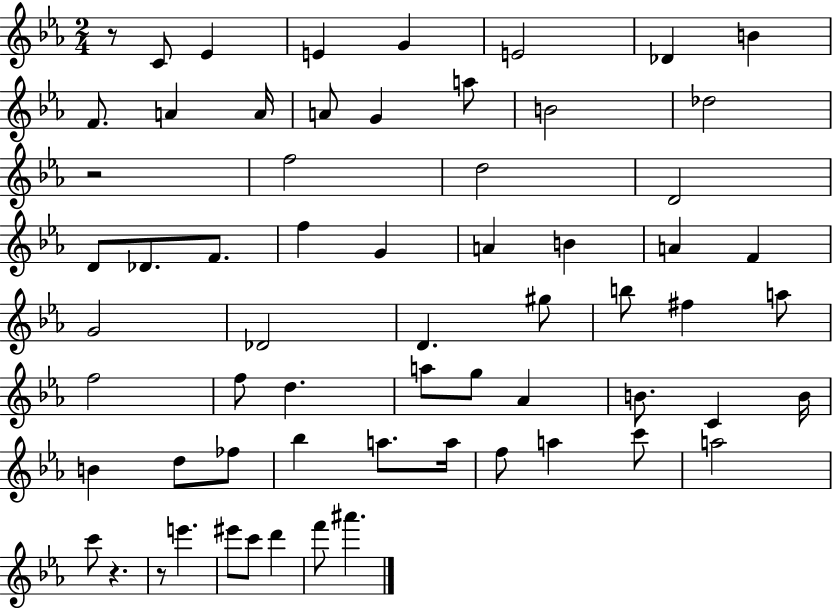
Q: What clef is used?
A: treble